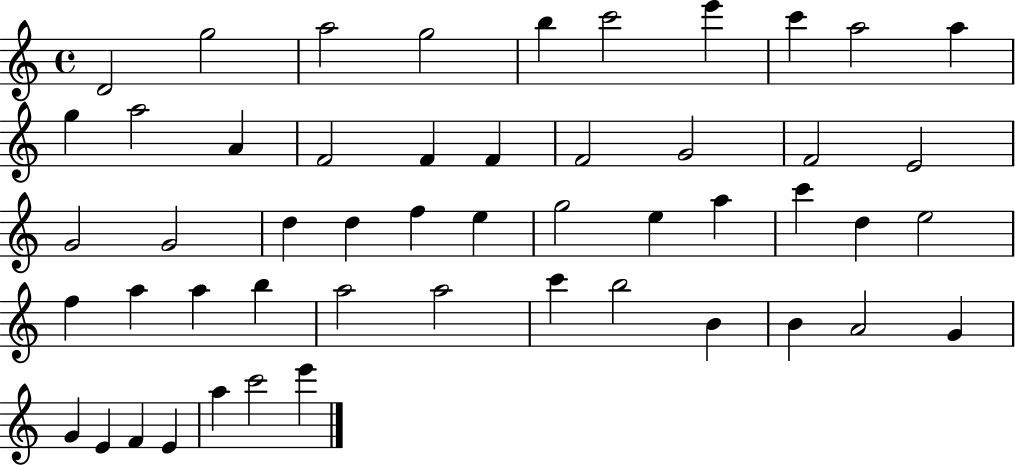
{
  \clef treble
  \time 4/4
  \defaultTimeSignature
  \key c \major
  d'2 g''2 | a''2 g''2 | b''4 c'''2 e'''4 | c'''4 a''2 a''4 | \break g''4 a''2 a'4 | f'2 f'4 f'4 | f'2 g'2 | f'2 e'2 | \break g'2 g'2 | d''4 d''4 f''4 e''4 | g''2 e''4 a''4 | c'''4 d''4 e''2 | \break f''4 a''4 a''4 b''4 | a''2 a''2 | c'''4 b''2 b'4 | b'4 a'2 g'4 | \break g'4 e'4 f'4 e'4 | a''4 c'''2 e'''4 | \bar "|."
}